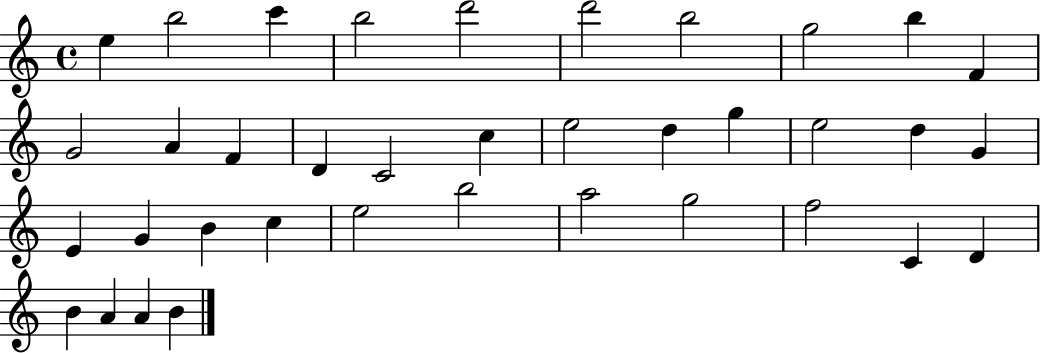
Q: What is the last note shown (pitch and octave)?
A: B4